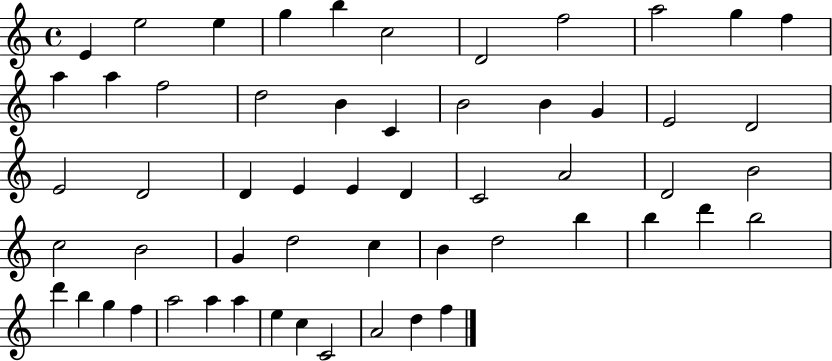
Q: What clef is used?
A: treble